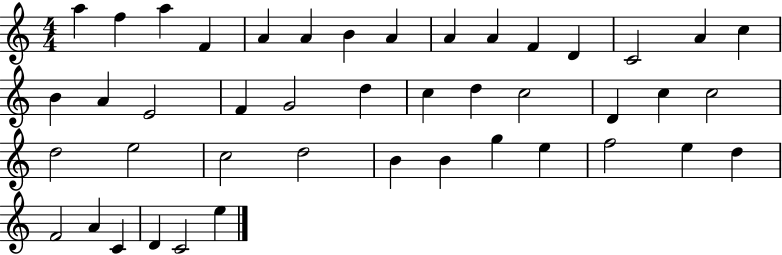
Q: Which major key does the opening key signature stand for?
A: C major